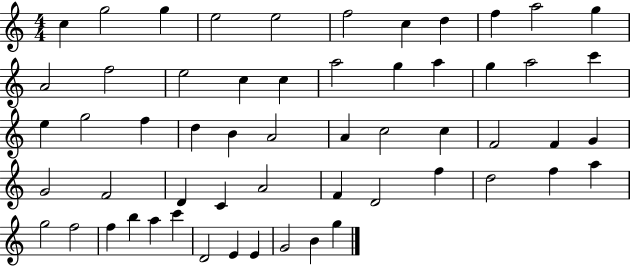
C5/q G5/h G5/q E5/h E5/h F5/h C5/q D5/q F5/q A5/h G5/q A4/h F5/h E5/h C5/q C5/q A5/h G5/q A5/q G5/q A5/h C6/q E5/q G5/h F5/q D5/q B4/q A4/h A4/q C5/h C5/q F4/h F4/q G4/q G4/h F4/h D4/q C4/q A4/h F4/q D4/h F5/q D5/h F5/q A5/q G5/h F5/h F5/q B5/q A5/q C6/q D4/h E4/q E4/q G4/h B4/q G5/q